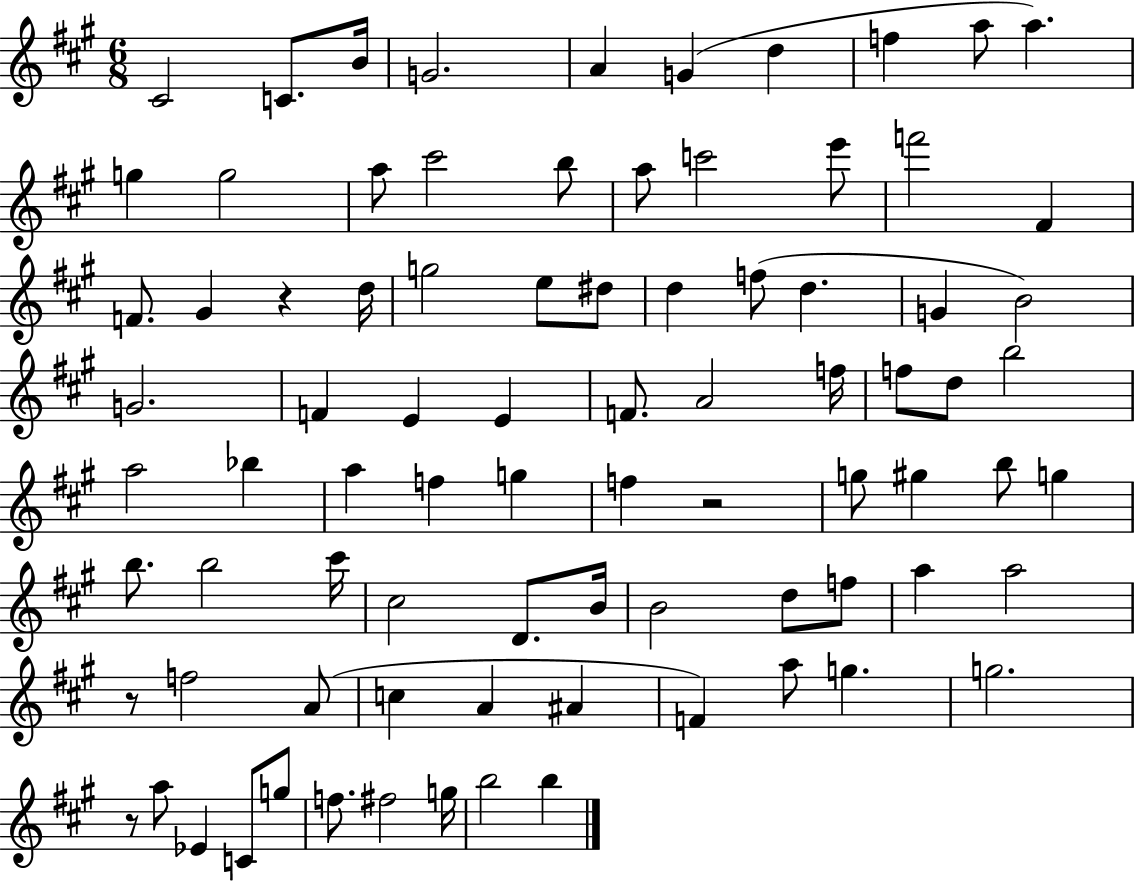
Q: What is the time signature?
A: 6/8